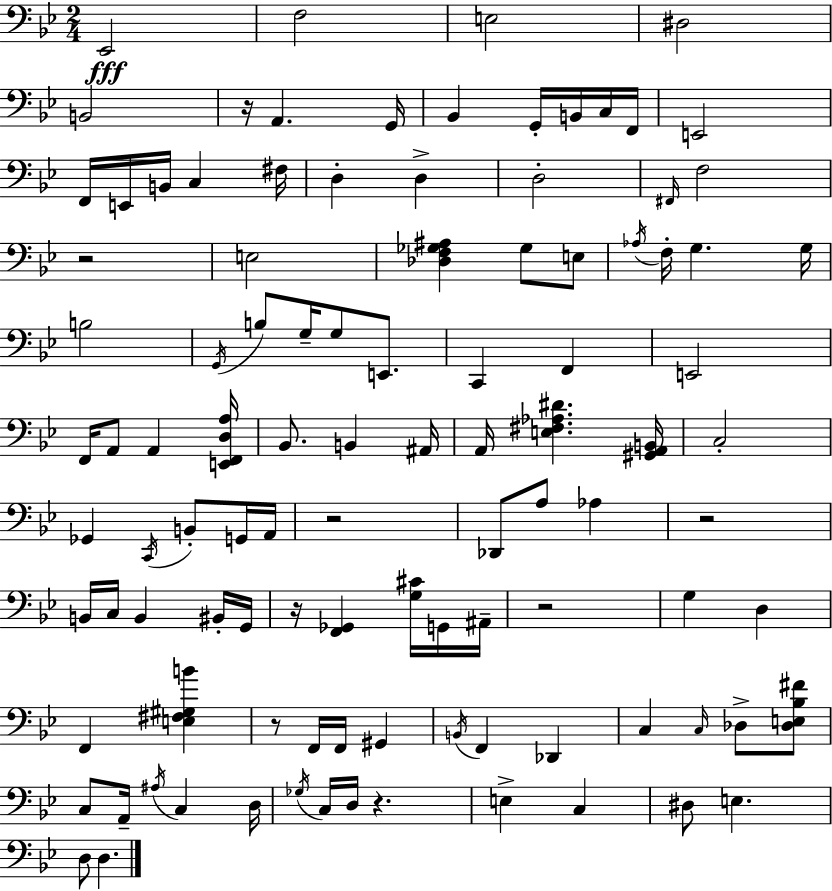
{
  \clef bass
  \numericTimeSignature
  \time 2/4
  \key g \minor
  ees,2\fff | f2 | e2 | dis2 | \break b,2 | r16 a,4. g,16 | bes,4 g,16-. b,16 c16 f,16 | e,2 | \break f,16 e,16 b,16 c4 fis16 | d4-. d4-> | d2-. | \grace { fis,16 } f2 | \break r2 | e2 | <des f ges ais>4 ges8 e8 | \acciaccatura { aes16 } f16-. g4. g16 | \break b2 | \acciaccatura { g,16 } b8 g16-- g8 e,8. | c,4 f,4 | e,2 | \break f,16 a,8 a,4 <e, f, d a>16 | bes,8. b,4 ais,16 | a,16 <e fis aes dis'>4. <gis, a, b,>16 | c2-. | \break ges,4 \acciaccatura { c,16 } b,8-. g,16 a,16 | r2 | des,8 a8 aes4 | r2 | \break b,16 c16 b,4 bis,16-. g,16 | r16 <f, ges,>4 <g cis'>16 g,16 ais,16-- | r2 | g4 d4 | \break f,4 <e fis gis b'>4 | r8 f,16 f,16 gis,4 | \acciaccatura { b,16 } f,4 des,4 | c4 \grace { c16 } des8-> <des e bes fis'>8 | \break c8 a,16-- \acciaccatura { ais16 } c4 d16 | \acciaccatura { ges16 } c16 d16 r4. | e4-> c4 | dis8 e4. | \break d8 d4. | \bar "|."
}